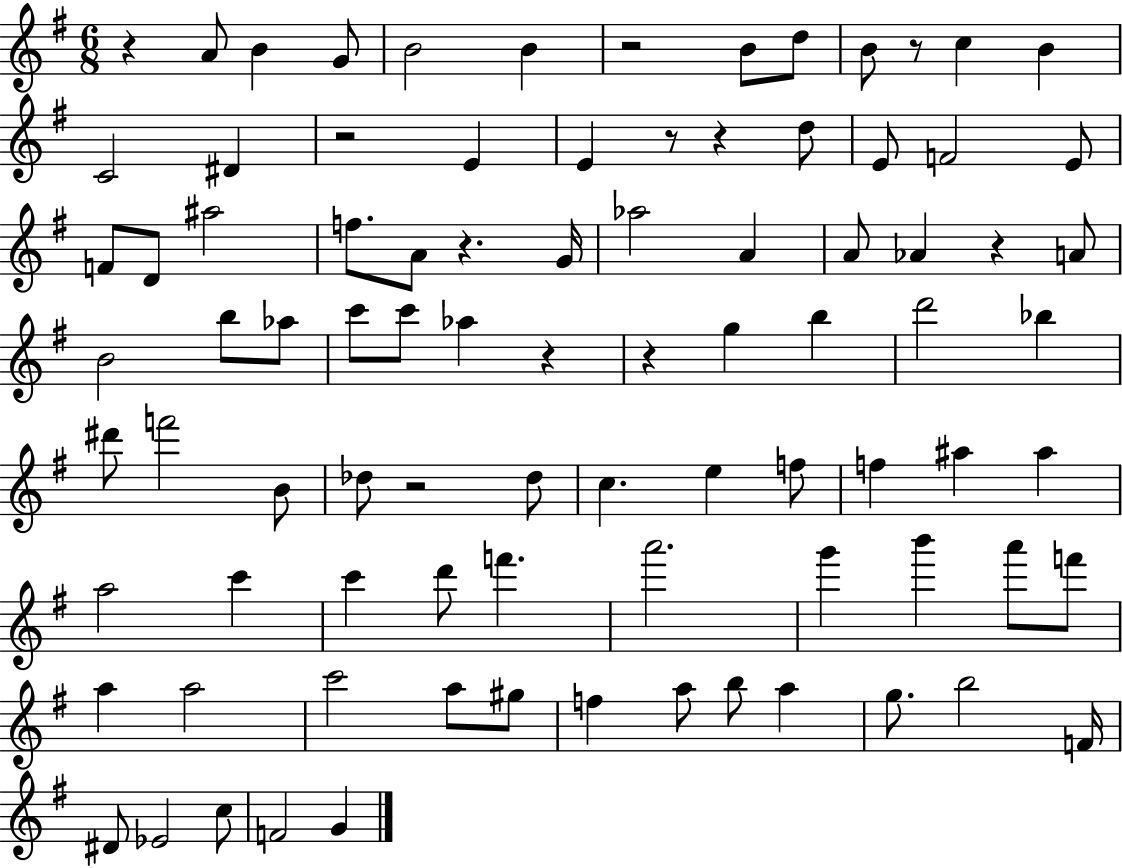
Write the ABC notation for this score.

X:1
T:
M:6/8
L:1/8
K:G
z2 A B2 G | B4 B2 | z4 B d | B z c2 B2 |
C4 ^D2 | z4 E2 | E2 z z2 d | E =F4 E |
=F D ^a4 | =f3/2 A z3 G/2 | _a4 =A2 | A _A2 z2 =A |
B4 b _a | c' c' _a2 z2 | z2 g2 b2 | d'4 _b2 |
^d' =f'4 B | _d z4 _d | c3 e2 =f | =f2 ^a2 ^a2 |
a4 c'2 | c'2 d' =f'3 | a'6 | g'2 b'2 a' =f' |
a2 a4 | c'4 a ^g | =f2 a b a2 | g3/2 b4 =F/2 |
^D _E4 c | =F4 G2 |]